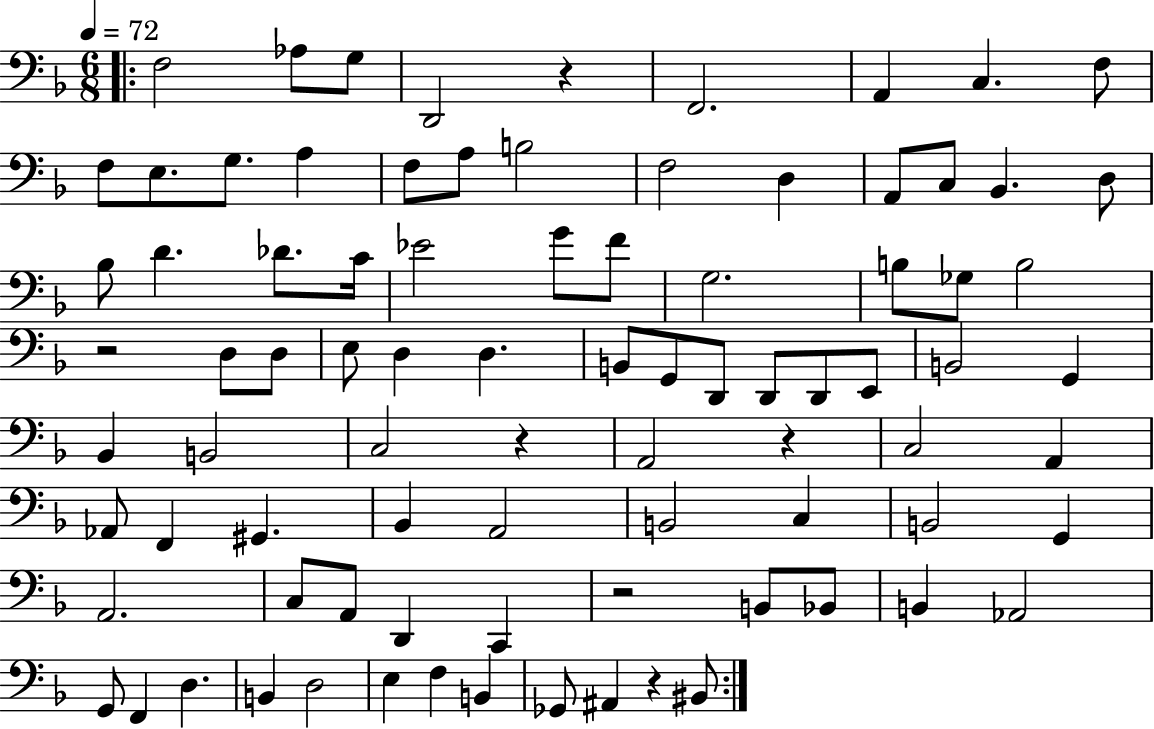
X:1
T:
M:6/8
L:1/8
Q:1/4=72
K:F clef=bass
|: F,4 _A, G, | D,,4 z2 | F,,6 | A,,2 C,3 F, |
F, E,3/2 G,3/2 A,2 | F, A, =B,4 | F,4 D,2 | A,, C, B,,3 D, |
B, D3 _D3/2 C/2 | _E4 G F | G,6 | =B, _G, =B,4 |
z4 D, D, | E, D,2 D,3 | =B,, G,, D,, D,, D,, E,, | =B,,4 G,,2 |
B,,2 =B,,4 | C,4 z2 | A,,4 z2 | C,4 A,,2 |
_A,, F,,2 ^G,,3 | B,,2 A,,4 | =B,,4 C,2 | =B,,4 G,,2 |
A,,6 | C, A,, D,,2 C,,2 | z4 =B,, _B,, | =B,,2 _A,,4 |
G,, F,,2 D,3 | =B,,2 D,4 | E,2 F,2 =B,,2 | _G,, ^A,,2 z2 ^B,, :|